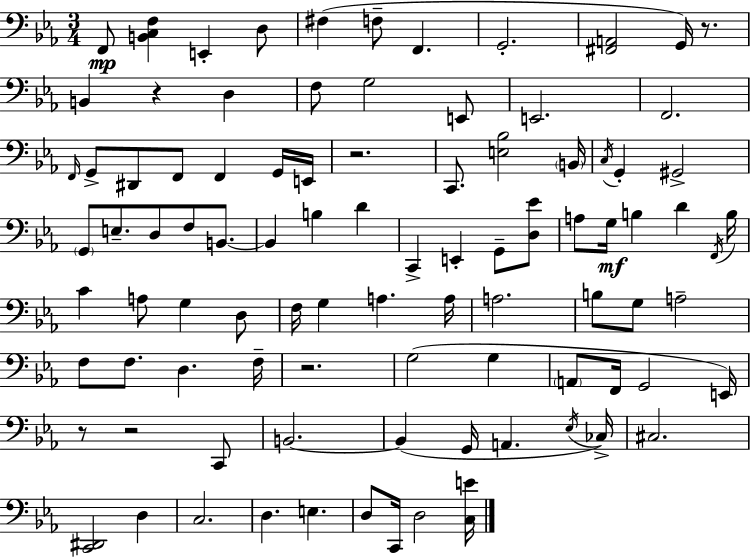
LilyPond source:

{
  \clef bass
  \numericTimeSignature
  \time 3/4
  \key c \minor
  f,8\mp <b, c f>4 e,4-. d8 | fis4( f8-- f,4. | g,2.-. | <fis, a,>2 g,16) r8. | \break b,4 r4 d4 | f8 g2 e,8 | e,2. | f,2. | \break \grace { f,16 } g,8-> dis,8 f,8 f,4 g,16 e,16 | r2. | c,8. <e bes>2 \parenthesize b,16 | \acciaccatura { c16 } g,4-. gis,2-> | \break \parenthesize g,8 e8.-- d8 f8 b,8.~ | b,4 b4 d'4 | c,4-> e,4-. g,8-- <d ees'>8 | a8 g16\mf b4 d'4 \acciaccatura { f,16 } b16 | \break c'4 a8 g4 d8 | f16 g4 a4. a16 | a2. | b8 g8 a2-- | \break f8 f8. d4. f16-- | r2. | g2( g4 | \parenthesize a,8 f,16 g,2 e,16) | \break r8 r2 c,8 | b,2.~ | b,4( g,16 a,4. \acciaccatura { ees16 }) ces16-> | cis2. | \break <c, dis,>2 d4 | c2. | d4. e4. | d8 c,16 d2 <c e'>16 | \break \bar "|."
}